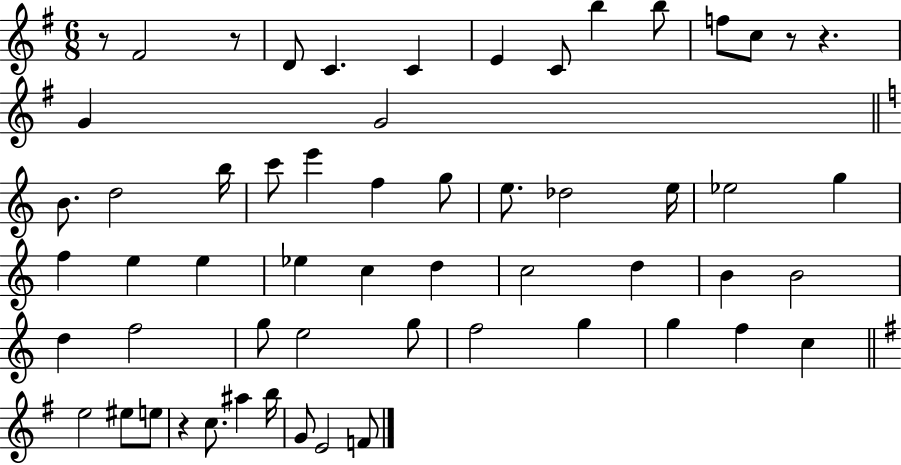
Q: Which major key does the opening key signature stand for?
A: G major